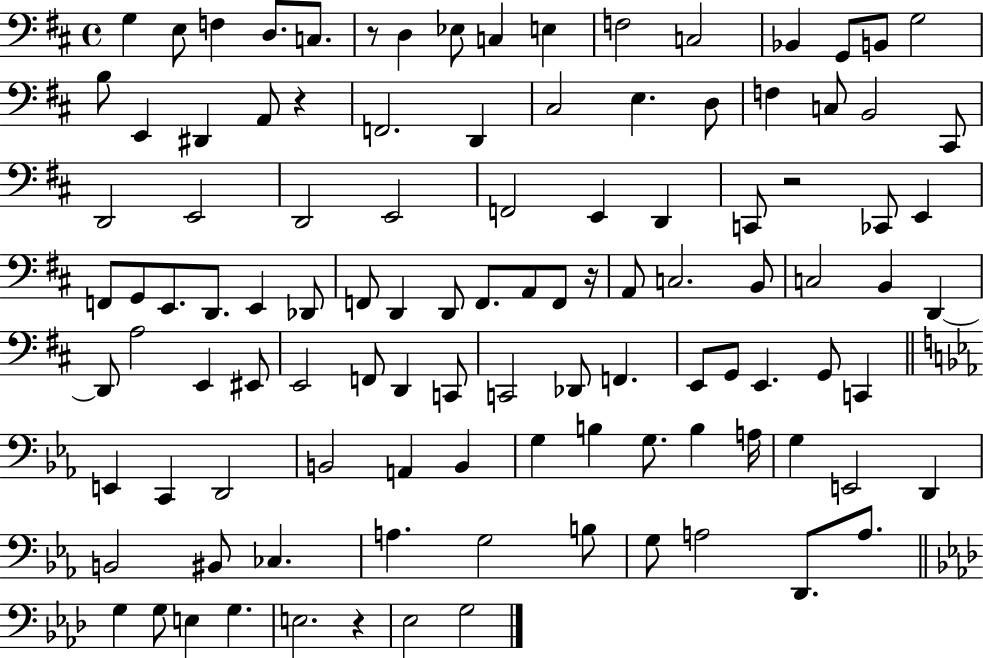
{
  \clef bass
  \time 4/4
  \defaultTimeSignature
  \key d \major
  g4 e8 f4 d8. c8. | r8 d4 ees8 c4 e4 | f2 c2 | bes,4 g,8 b,8 g2 | \break b8 e,4 dis,4 a,8 r4 | f,2. d,4 | cis2 e4. d8 | f4 c8 b,2 cis,8 | \break d,2 e,2 | d,2 e,2 | f,2 e,4 d,4 | c,8 r2 ces,8 e,4 | \break f,8 g,8 e,8. d,8. e,4 des,8 | f,8 d,4 d,8 f,8. a,8 f,8 r16 | a,8 c2. b,8 | c2 b,4 d,4~ | \break d,8 a2 e,4 eis,8 | e,2 f,8 d,4 c,8 | c,2 des,8 f,4. | e,8 g,8 e,4. g,8 c,4 | \break \bar "||" \break \key c \minor e,4 c,4 d,2 | b,2 a,4 b,4 | g4 b4 g8. b4 a16 | g4 e,2 d,4 | \break b,2 bis,8 ces4. | a4. g2 b8 | g8 a2 d,8. a8. | \bar "||" \break \key aes \major g4 g8 e4 g4. | e2. r4 | ees2 g2 | \bar "|."
}